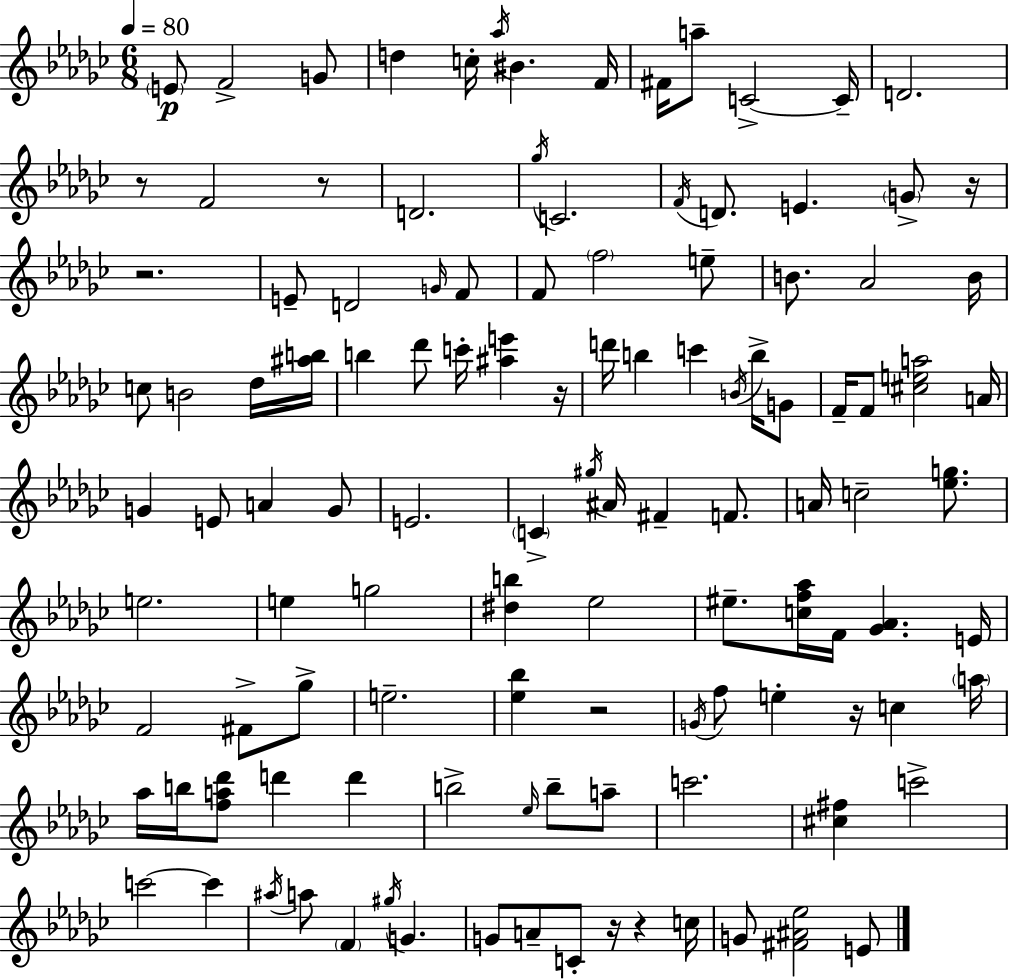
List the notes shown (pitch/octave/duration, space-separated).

E4/e F4/h G4/e D5/q C5/s {Ab5/s} B#4/q. F4/s F#4/s A5/e C4/h C4/s D4/h. R/e F4/h R/e D4/h. {Gb5/s} C4/h. {F4/s} D4/e. E4/q. G4/e R/s R/h. E4/e D4/h {G4/s} F4/e F4/e F5/h E5/e B4/e. Ab4/h B4/s C5/e B4/h Db5/s [A#5,B5]/s B5/q Db6/e C6/s [A#5,E6]/q R/s D6/s B5/q C6/q {B4/s} B5/s G4/e F4/s F4/e [C#5,E5,A5]/h A4/s G4/q E4/e A4/q G4/e E4/h. C4/q {G#5/s} A#4/s F#4/q F4/e. A4/s C5/h [Eb5,G5]/e. E5/h. E5/q G5/h [D#5,B5]/q Eb5/h E#5/e. [C5,F5,Ab5]/s F4/s [Gb4,Ab4]/q. E4/s F4/h F#4/e Gb5/e E5/h. [Eb5,Bb5]/q R/h {G4/s} F5/e E5/q R/s C5/q A5/s Ab5/s B5/s [F5,A5,Db6]/e D6/q D6/q B5/h {Eb5/s} B5/e A5/e C6/h. [C#5,F#5]/q C6/h C6/h C6/q {A#5/s} A5/e F4/q {G#5/s} G4/q. G4/e A4/e C4/e R/s R/q C5/s G4/e [F#4,A#4,Eb5]/h E4/e